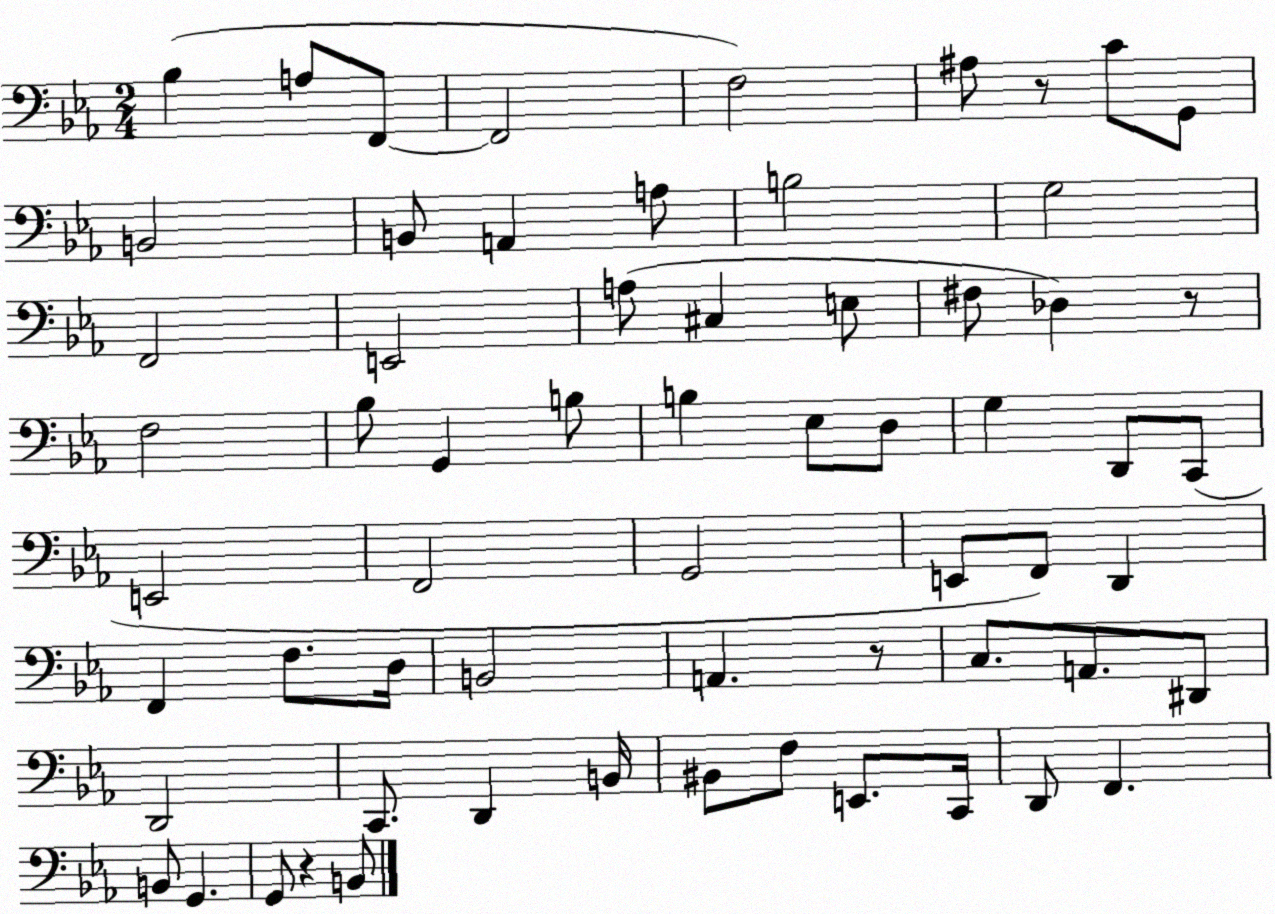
X:1
T:
M:2/4
L:1/8
K:Eb clef=bass
(B,2 =A, F,,- | F,,4 | F,4) | ^A, z C G,, |
=B,,4 | =B,, =A,,2 =A, | =B,4 | G,4 |
F,,4 | =E,,4 | (=A, ^C,2 =E, | ^F, _D,2) z |
F,4 | B, G,,2 =B, | =B,2 E, D, | G,2 D,, (C,, |
=E,,4 | F,,4 | G,,4 | =E,, F,,) D,,2 |
F,,2 F,3/2 D,/2 | =B,,4 | =A,,3 z | C,3/2 =A,,3/2 ^D,, |
D,,4 | C,,3/2 D,,2 =B,,/2 | ^B,, F, =E,,3/2 C,,/2 | D,, F,,3 |
=B,, G,,3 | G,, z2 =B,, |]